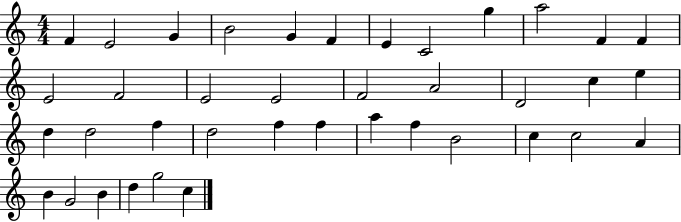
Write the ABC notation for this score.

X:1
T:
M:4/4
L:1/8
K:C
F2 E4 G2 | B4 G2 F2 | E2 C4 g2 | a4 F2 F2 |
E4 F4 | E4 E4 | F4 A4 | D4 c2 e2 |
d2 d4 f2 | d4 f2 f2 | a2 f2 B4 | c2 c4 A2 |
B2 G4 B2 | d2 g4 c2 |]